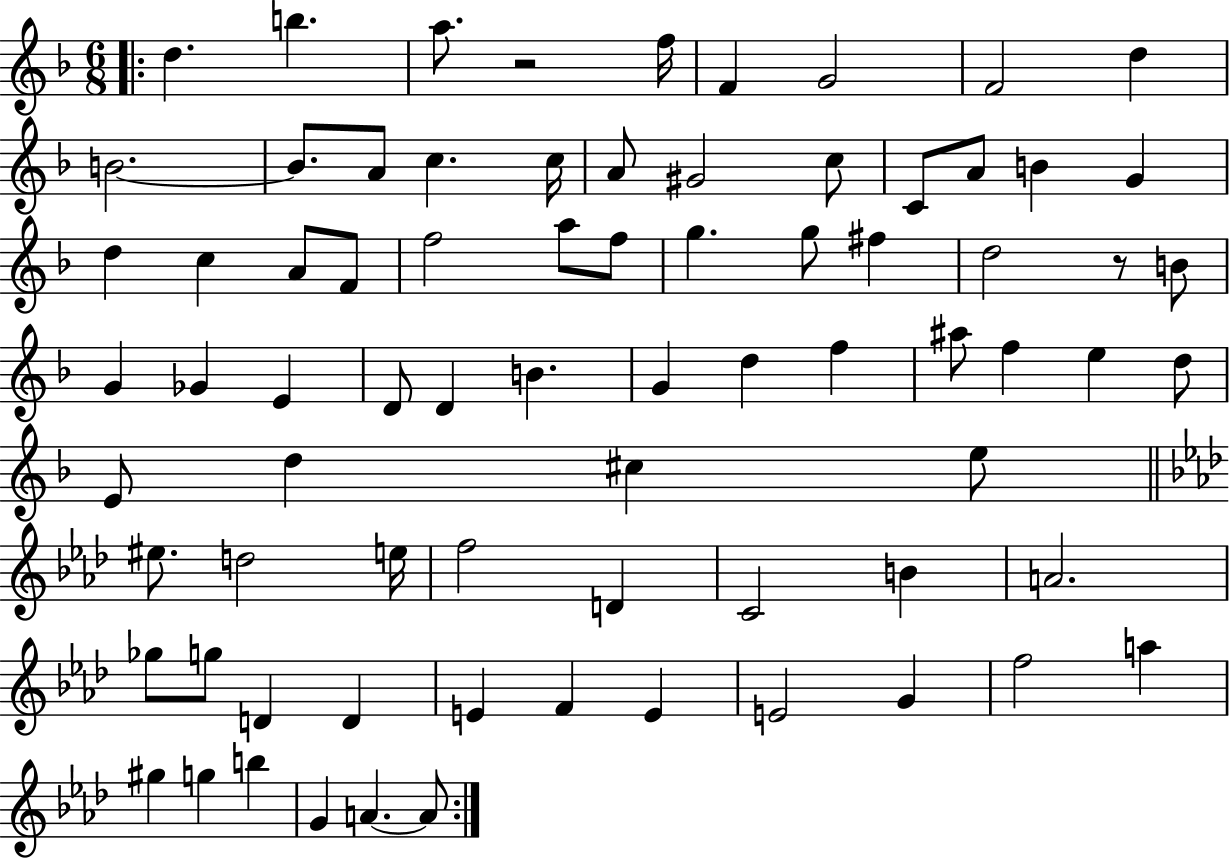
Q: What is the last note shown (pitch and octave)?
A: A4